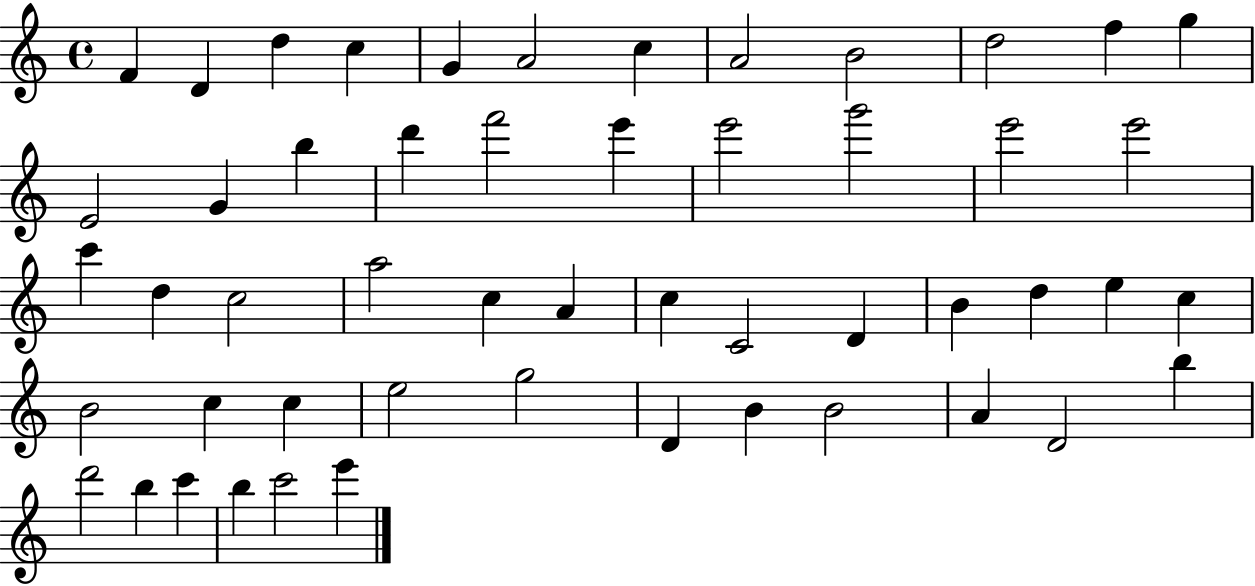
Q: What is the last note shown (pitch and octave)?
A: E6